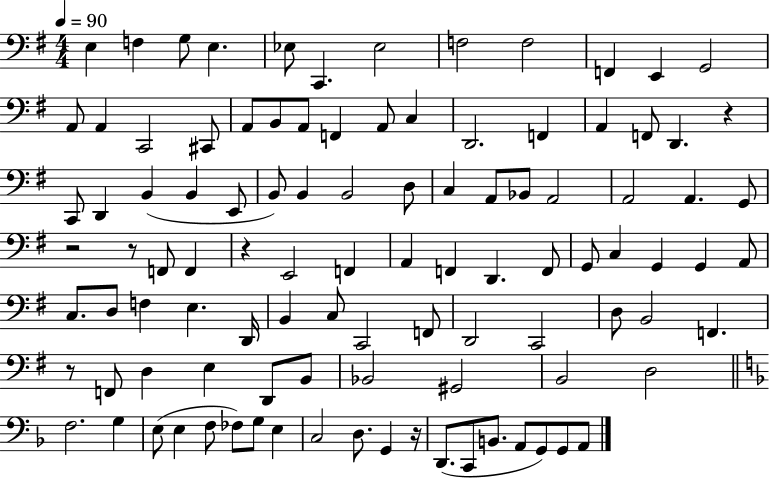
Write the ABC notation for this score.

X:1
T:
M:4/4
L:1/8
Q:1/4=90
K:G clef=bass
E,2 =F,2 G, E,3 | _E, C,,3 _E,4 | =F,4 =F,4 | =F,,2 E,,2 G,,4 |
A,, A,,2 C,,4 ^C,, | A,, B,, A,, =F,,2 A,, C,2 | D,,6 =F,,2 | A,,2 =F,, D,,3 z2 |
C,, D,,2 (B,,2 B,,2 E,, | B,,) B,,2 B,,4 D, | C,2 A,, _B,, A,,4 | A,,4 A,,3 G,, |
z4 z =F,, =F,,2 | z2 E,,4 =F,,2 | A,,2 =F,,2 D,,3 =F,, | G,, C,2 G,,2 G,,2 A,, |
C,3/2 D, =F,2 E,3 D,,/2 | B,,2 C, C,,4 =F,, | D,,4 C,,4 | D, B,,4 =F,,3 |
z =F,, D,2 E,2 D,, B,, | _B,,4 ^G,,4 | B,,4 D,4 ||
K:Dm clef=bass
F,6 G,2 | (E, E,2 F, _F,) G, E,2 | C,4 D,3/2 G,,2 z/2 | (D,,3/2 C,, =B,,3/2 A,, G,,) G,, A,, |]